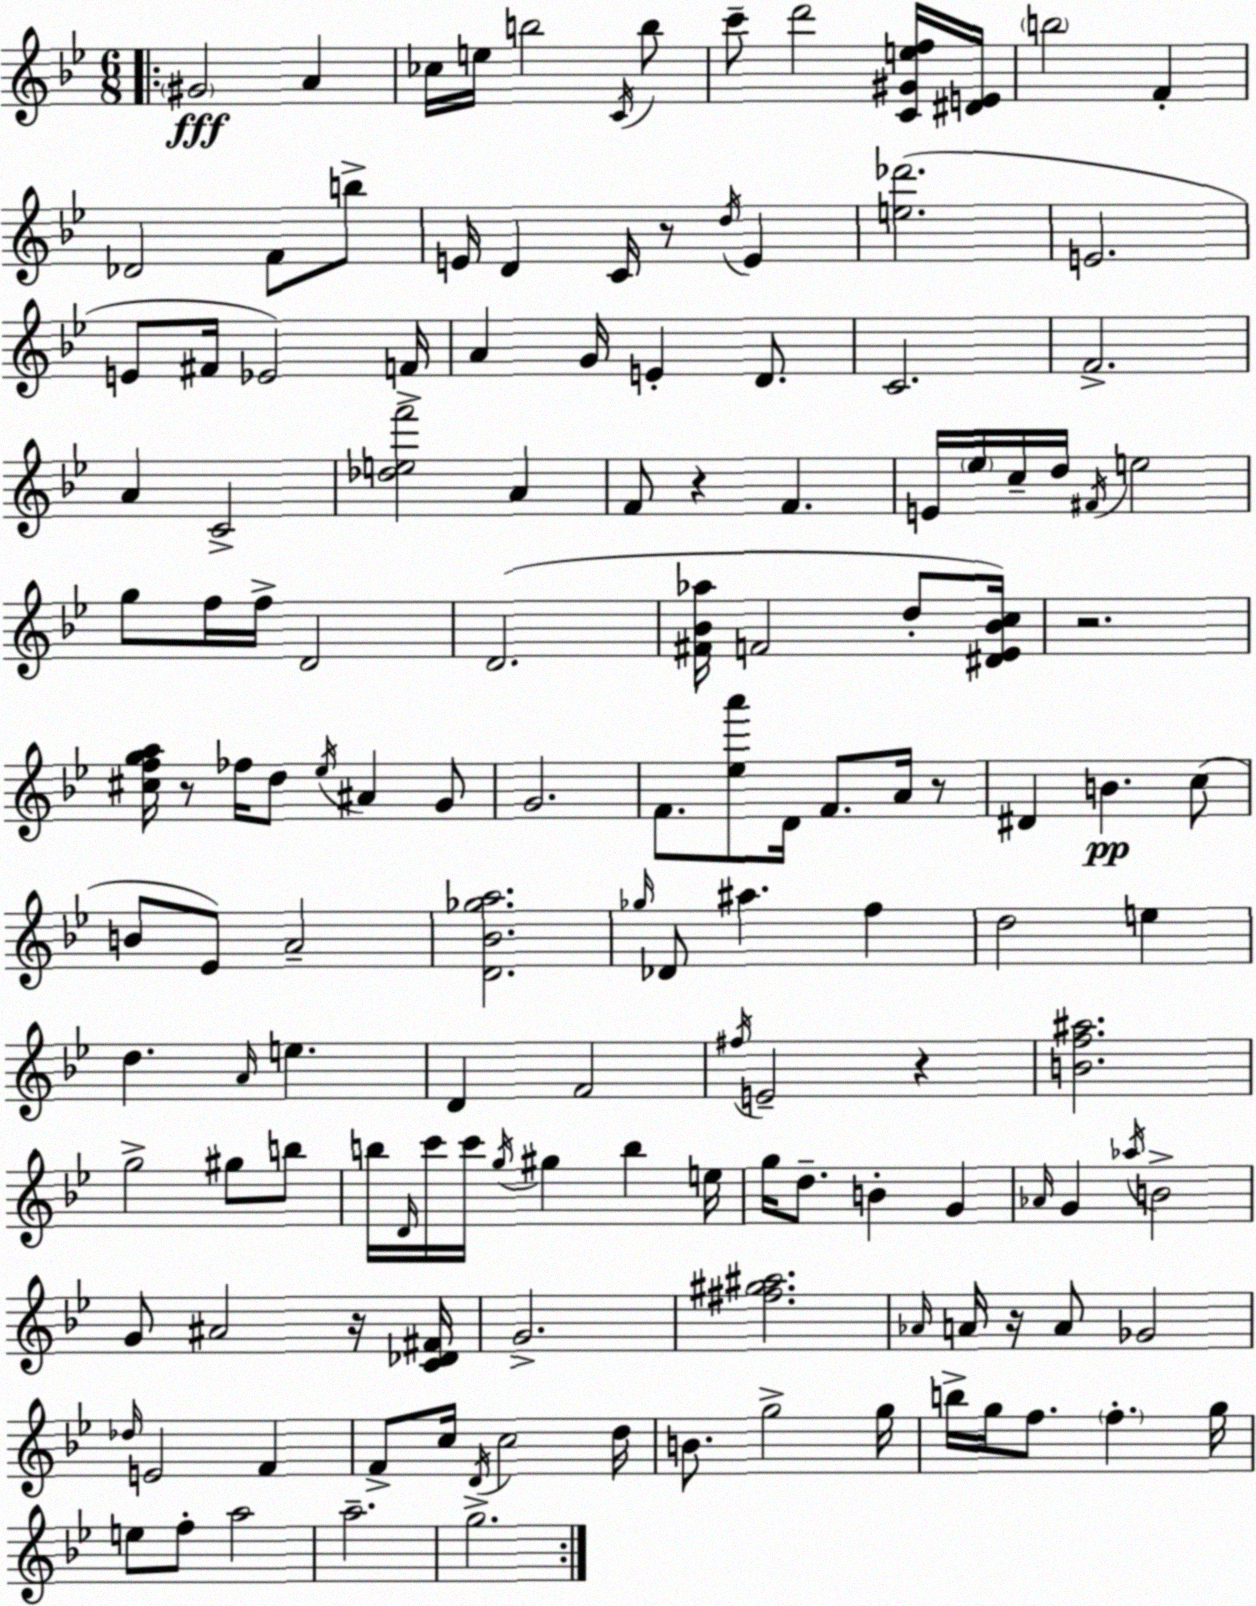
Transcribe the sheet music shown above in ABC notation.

X:1
T:
M:6/8
L:1/8
K:Gm
|: !fff!^G4 A2 | _c/2 =e/2 =b4 {/=C/2} =b | !tenuto!c' d'4 [C^G=ef]/2 [^D=E]/2 | =b4 .F2 |
_D4 F !accent!=b | =E/2 D2 C/2 z {/d/2} =E2 | ([=e_d']6 | =E6 |
=E ^F/2 _E4) !accent!=F/2 | A2 G/2 .=E2 D3/2 | C6 | !accent!F6 |
A2 !accent!C4 | [_d=ef']4 A2 | F z2 F3 | =E/2 _e/2 !tenuto!c/2 d/2 {/^F/2} =e4 |
g f/2 !accent!f/2 D4 | (D6 | [^FB_a]/2 =F4 .d [^DEBc]/2) | z6 |
[^cfga]/2 z _f/2 d {/e/2} ^A2 G | G6 | F3/2 [ea'] D/2 F3/2 A/2 z | ^D2 !pp!=B3 (c |
=B E) !tenuto!A4 | [DB_ga]6 | {_g/2} _D ^a3 f2 | d4 =e2 |
d3 {A/2} =e3 | D2 F4 | {/^f/2} !tenuto!=E4 z2 | [=Bf^a]6 |
!accent!g4 ^g =b | =b/2 {D/2} c'/2 c'/2 {/g/2} ^g2 =b2 =e/2 | g/2 !tenuto!d3/2 .=B2 G2 | {_A/2} G2 {/_a/2} !accent!=B4 |
G ^A4 z/2 [C_D^F]/2 | !accent!G6 | [^f^g^a]6 | {_A/2} =A/2 z/2 =A _G4 |
{_d/2} =E4 F2 | !accent!F c/2 {/D/2} c4 d/2 | =B3/2 !accent!g4 g/2 | !accent!=b/2 g/2 f3/2 .f3 g/2 |
=e .f a4 | !tenuto!a6 | !accent!g6 :|